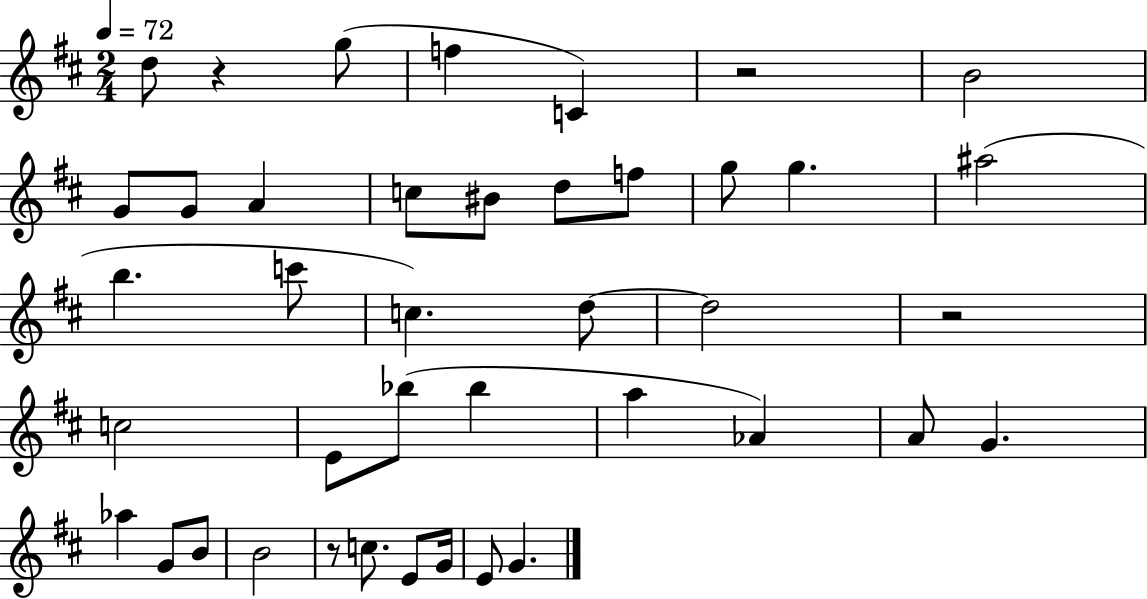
{
  \clef treble
  \numericTimeSignature
  \time 2/4
  \key d \major
  \tempo 4 = 72
  d''8 r4 g''8( | f''4 c'4) | r2 | b'2 | \break g'8 g'8 a'4 | c''8 bis'8 d''8 f''8 | g''8 g''4. | ais''2( | \break b''4. c'''8 | c''4.) d''8~ | d''2 | r2 | \break c''2 | e'8 bes''8( bes''4 | a''4 aes'4) | a'8 g'4. | \break aes''4 g'8 b'8 | b'2 | r8 c''8. e'8 g'16 | e'8 g'4. | \break \bar "|."
}